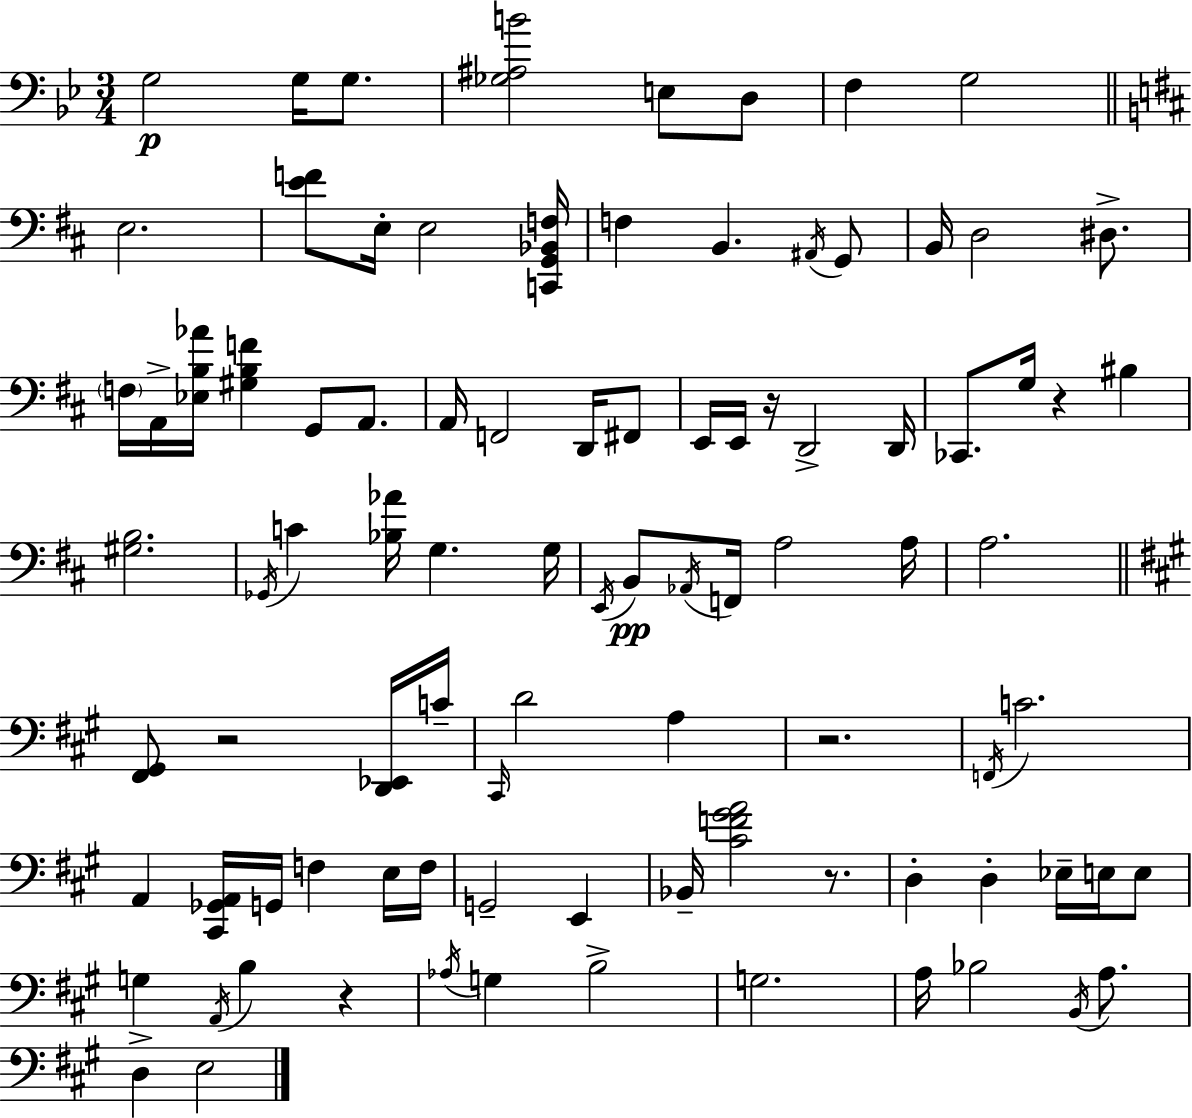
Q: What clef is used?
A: bass